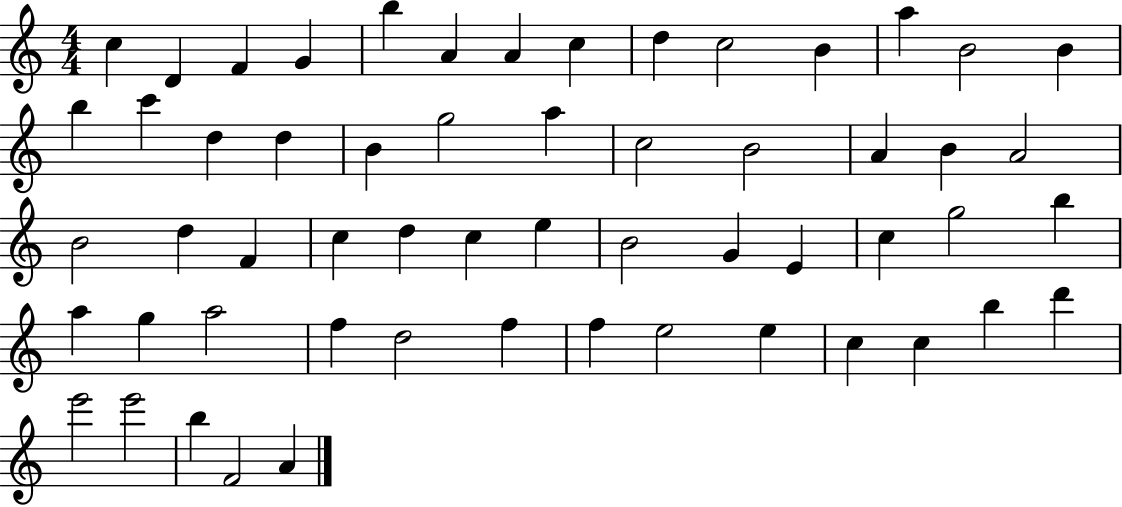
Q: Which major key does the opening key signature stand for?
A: C major